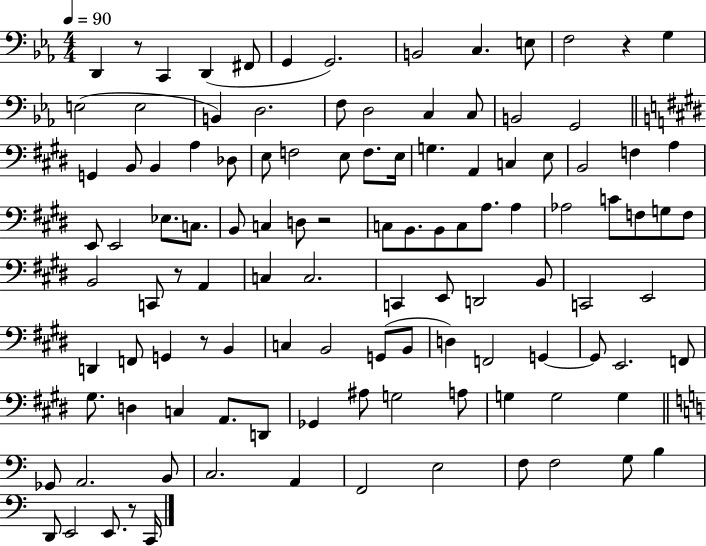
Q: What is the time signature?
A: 4/4